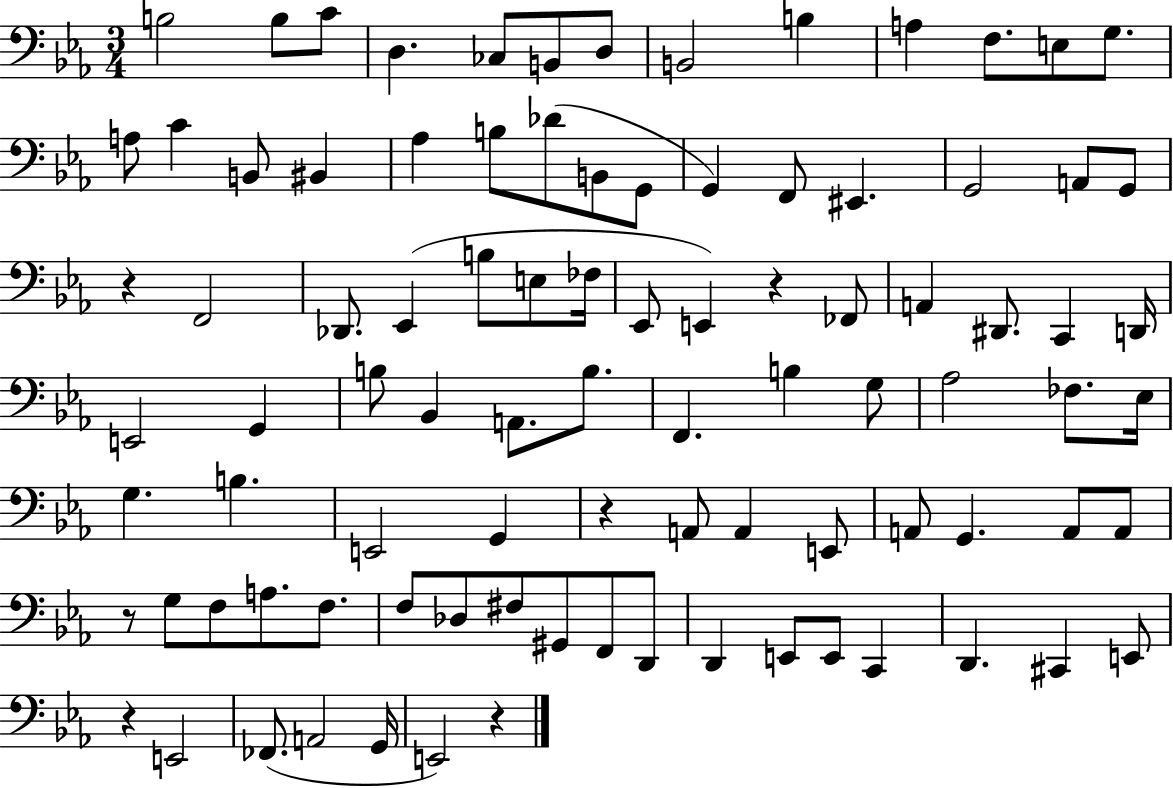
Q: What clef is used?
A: bass